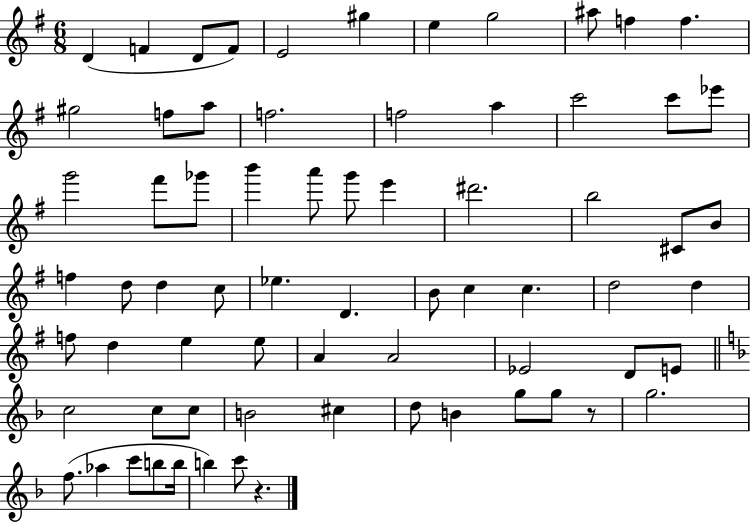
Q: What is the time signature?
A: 6/8